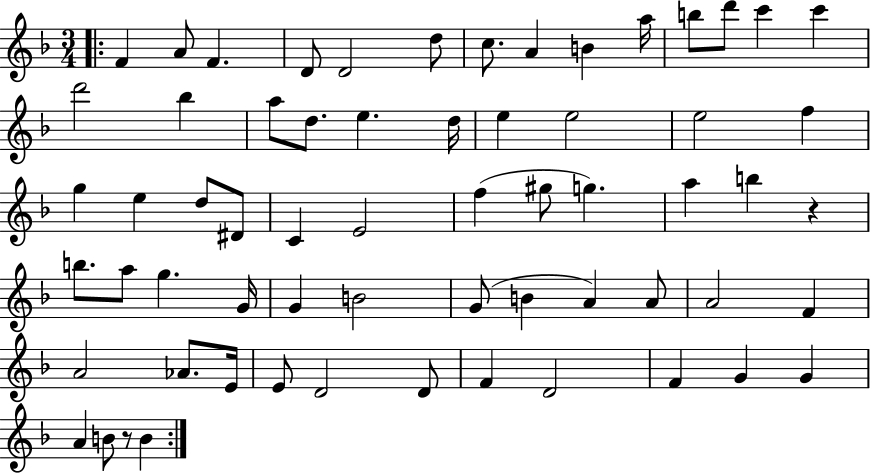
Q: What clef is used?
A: treble